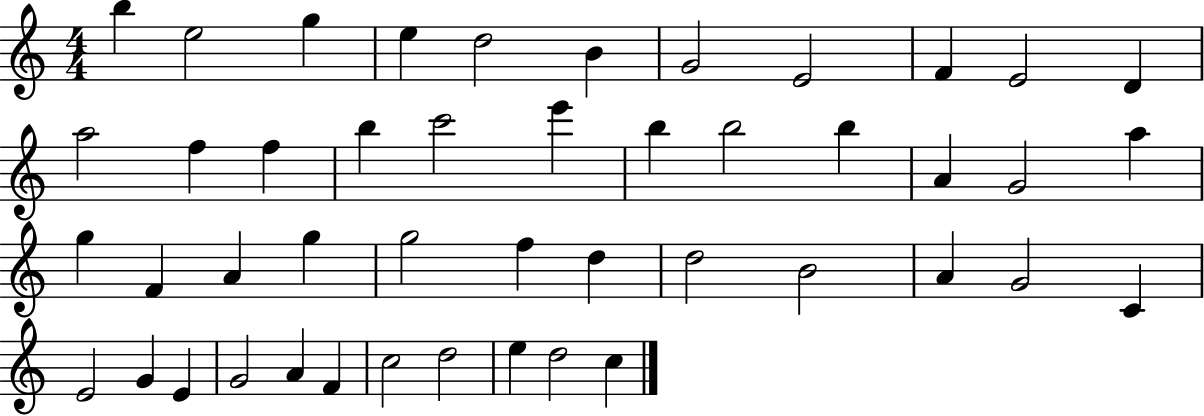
{
  \clef treble
  \numericTimeSignature
  \time 4/4
  \key c \major
  b''4 e''2 g''4 | e''4 d''2 b'4 | g'2 e'2 | f'4 e'2 d'4 | \break a''2 f''4 f''4 | b''4 c'''2 e'''4 | b''4 b''2 b''4 | a'4 g'2 a''4 | \break g''4 f'4 a'4 g''4 | g''2 f''4 d''4 | d''2 b'2 | a'4 g'2 c'4 | \break e'2 g'4 e'4 | g'2 a'4 f'4 | c''2 d''2 | e''4 d''2 c''4 | \break \bar "|."
}